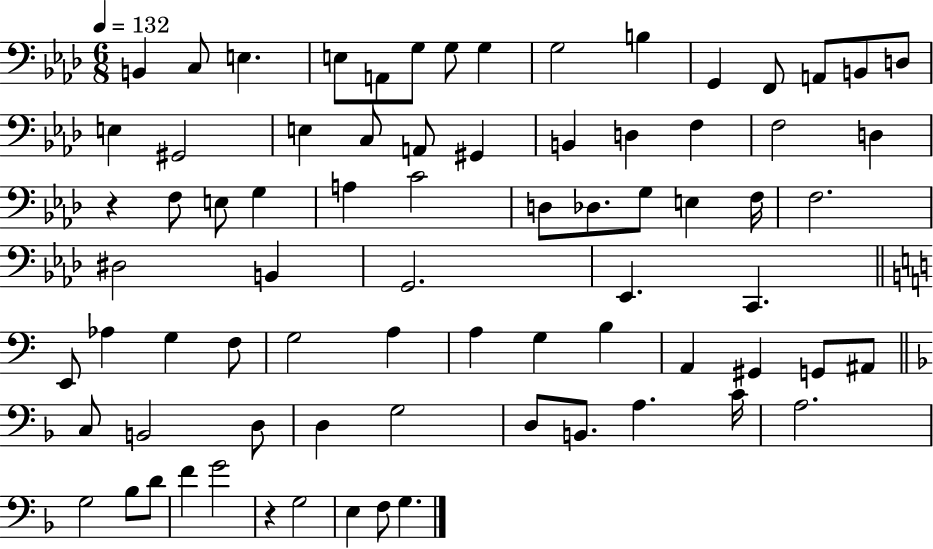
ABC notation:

X:1
T:
M:6/8
L:1/8
Q:1/4=132
K:Ab clef=bass
=B,,2 C, =E,3 | =E, =A,, G, G, G,2 | G,4 =B,2 | G,,2 F,, =A,, =B,, =D, |
=E,2 ^G,,4 | =E,2 C, =A,, ^G,,2 | =B,,2 =D,2 F,2 | F,4 =D,2 |
z2 F, =E, G,2 | =A,2 C4 | =D, _D,3/2 G, =E,2 F,/2 | F,6 |
^D,4 =B,,2 | G,,6 | E,,3 C,,3 ||
K:C clef=bass
E,, _A,2 G,2 F, | G,4 A,2 | A,2 G,2 B,2 | A,,2 ^G,,2 =G,, ^A,, ||
K:F clef=bass
C, =B,,4 D, | D,2 G,4 | D, =B,,3/2 A,3 C/2 | A,6 |
G,4 B, D | F2 G4 | z2 G,4 | E,2 F, G,3 |]